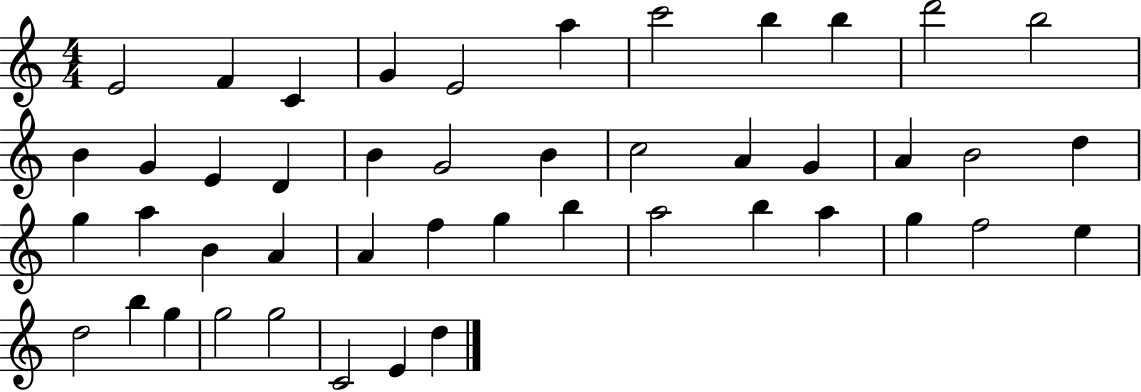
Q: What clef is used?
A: treble